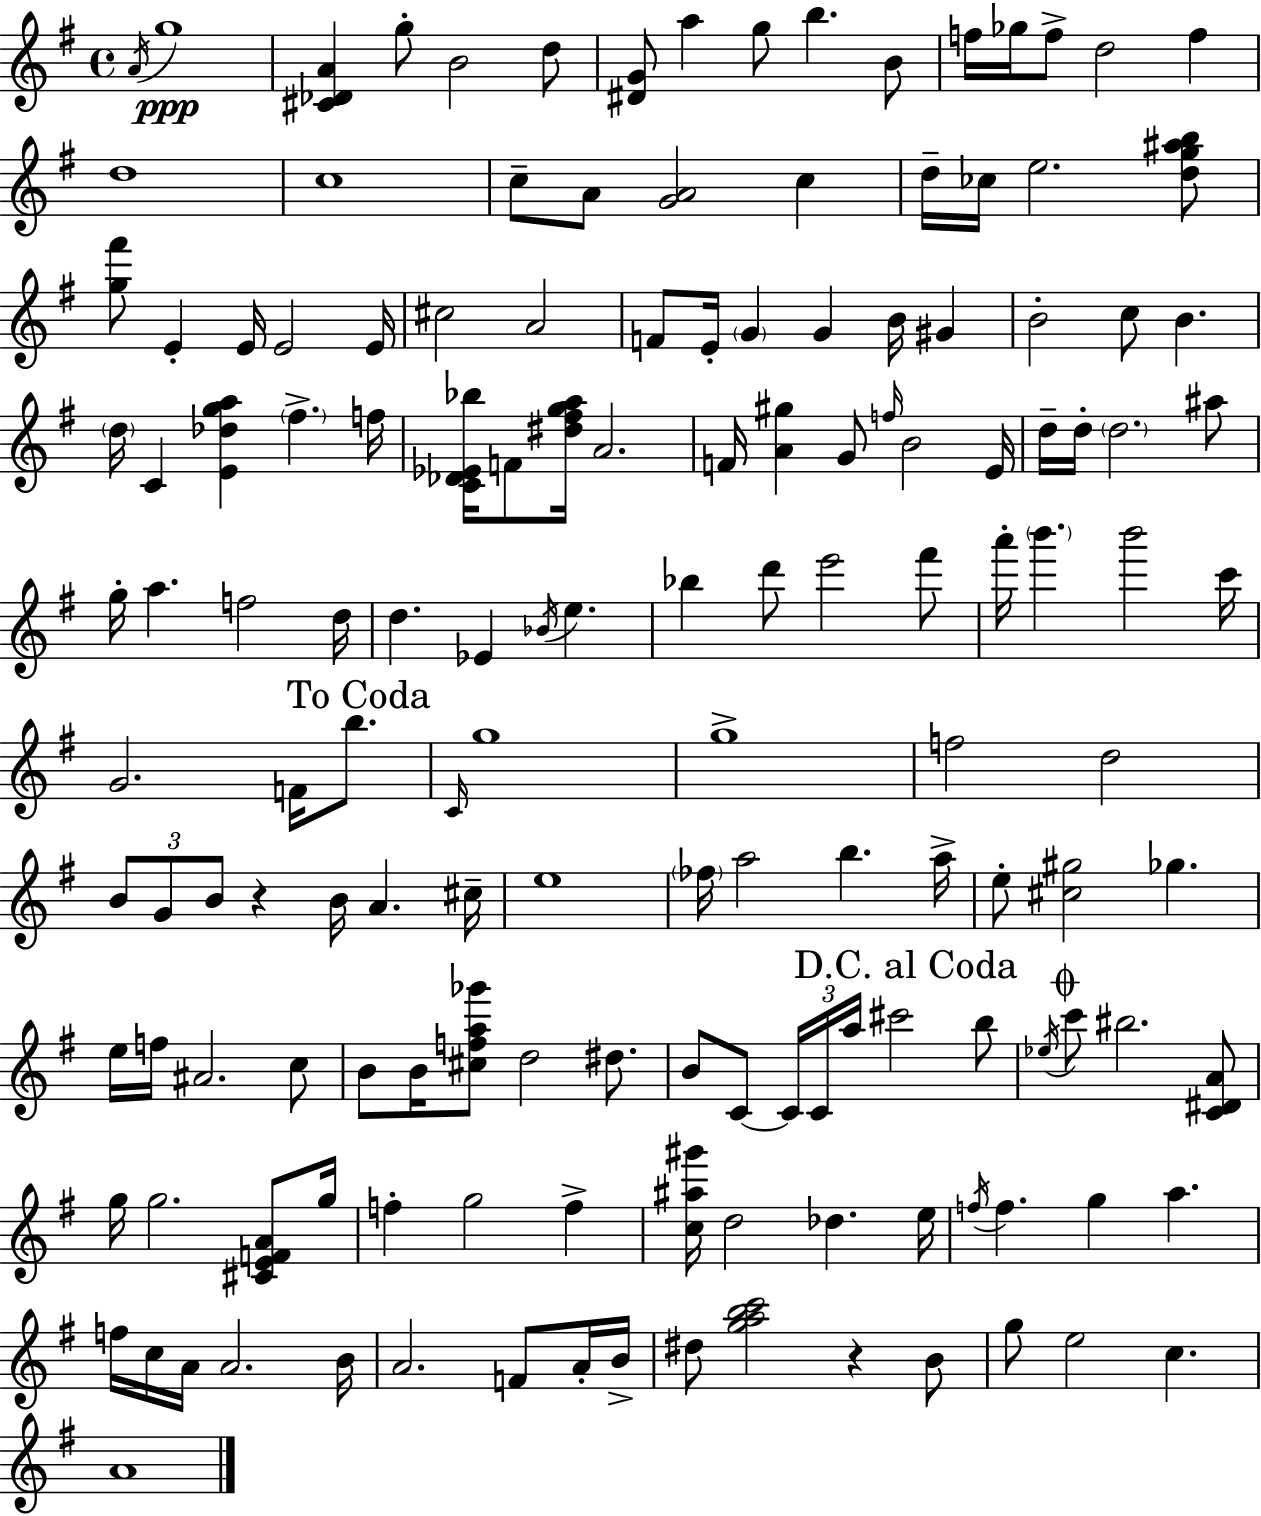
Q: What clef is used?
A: treble